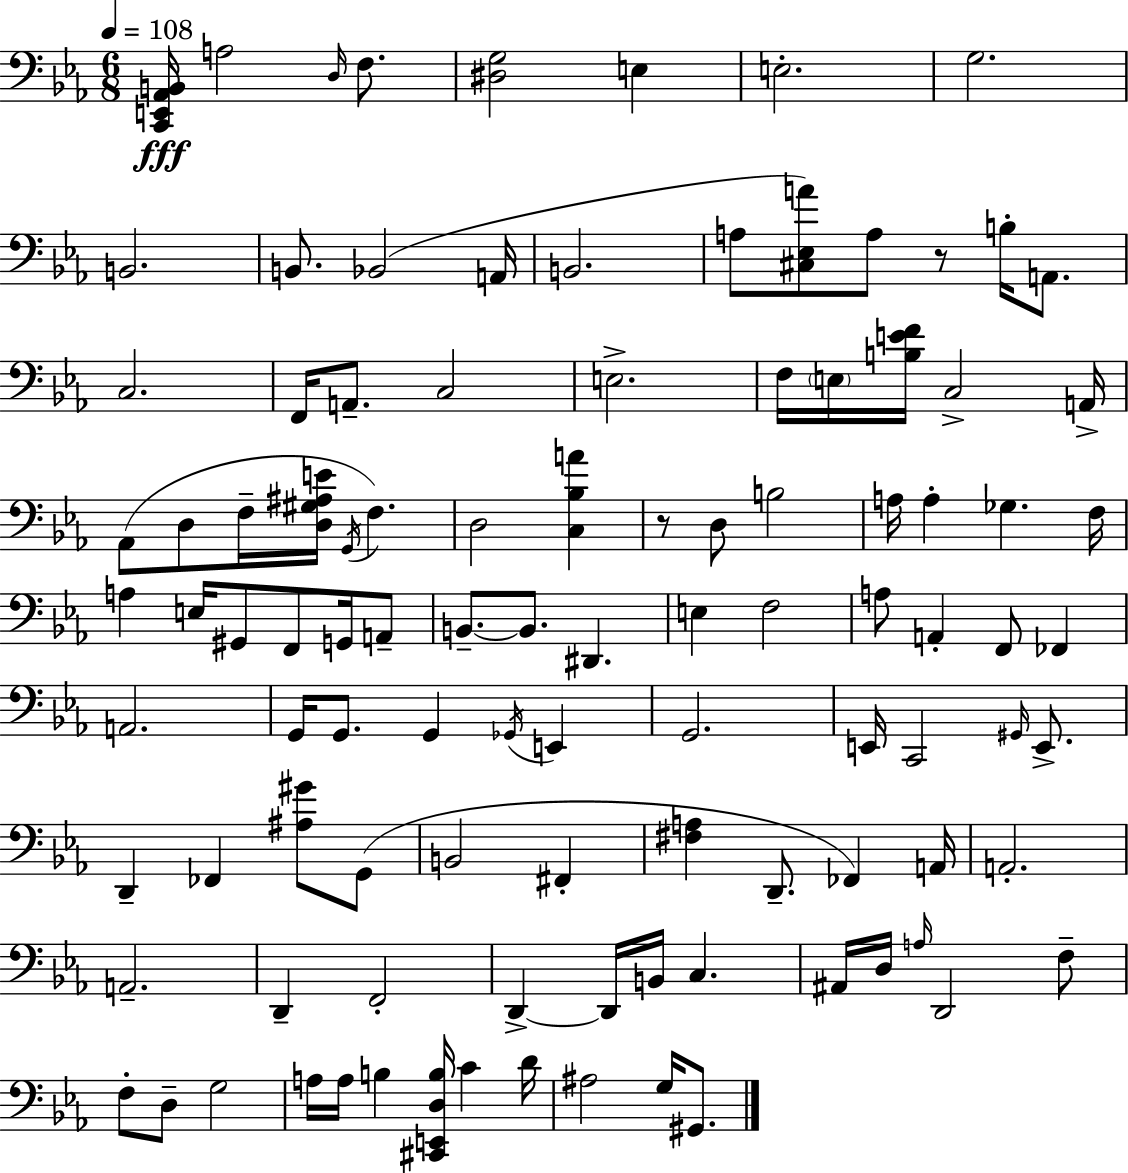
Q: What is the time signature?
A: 6/8